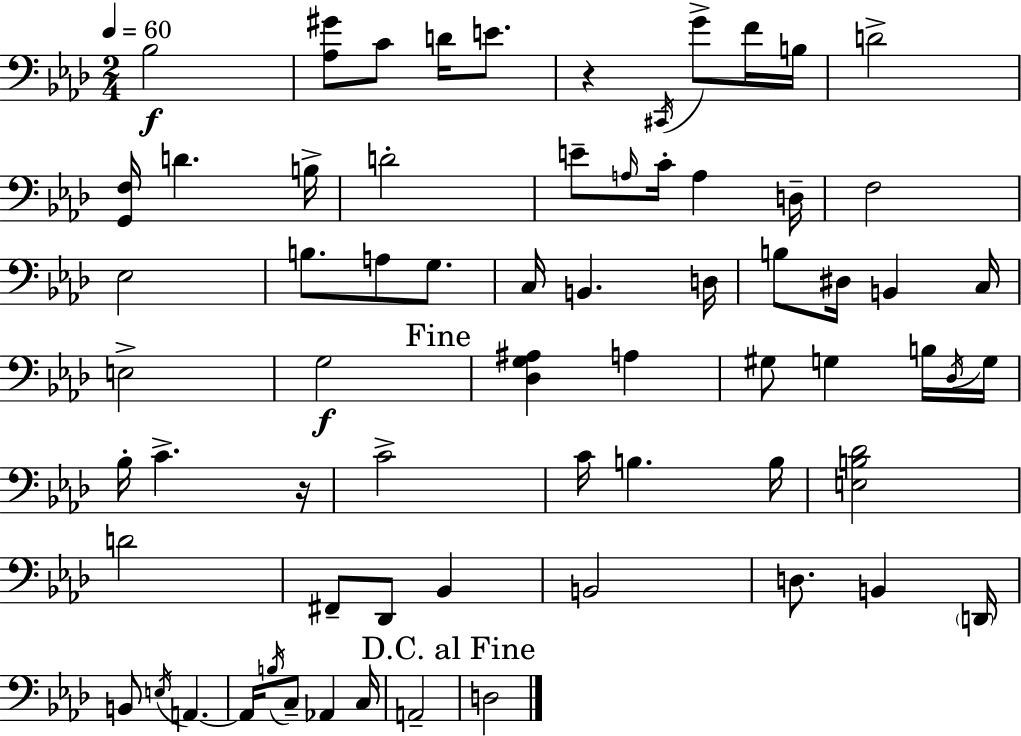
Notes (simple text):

Bb3/h [Ab3,G#4]/e C4/e D4/s E4/e. R/q {C#2/s} G4/e F4/s B3/s D4/h [G2,F3]/s D4/q. B3/s D4/h E4/e {A3/s} C4/s A3/q D3/s F3/h Eb3/h B3/e. A3/e G3/e. C3/s B2/q. D3/s B3/e D#3/s B2/q C3/s E3/h G3/h [Db3,G3,A#3]/q A3/q G#3/e G3/q B3/s {Db3/s} G3/s Bb3/s C4/q. R/s C4/h C4/s B3/q. B3/s [E3,B3,Db4]/h D4/h F#2/e Db2/e Bb2/q B2/h D3/e. B2/q D2/s B2/e {E3/s} A2/q. A2/s {B3/s} C3/e Ab2/q C3/s A2/h D3/h